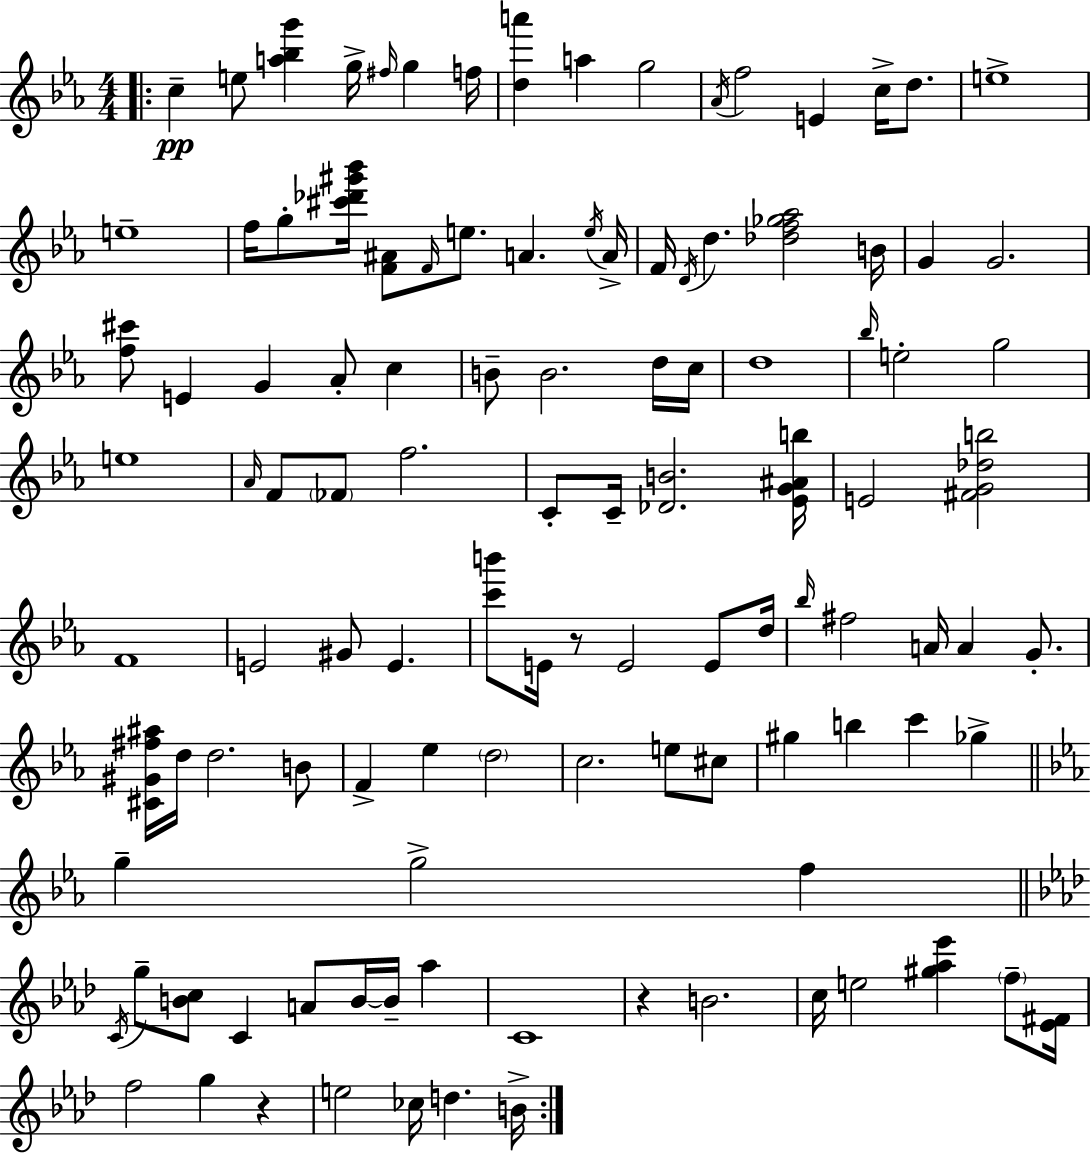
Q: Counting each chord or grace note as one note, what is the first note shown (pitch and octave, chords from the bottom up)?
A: C5